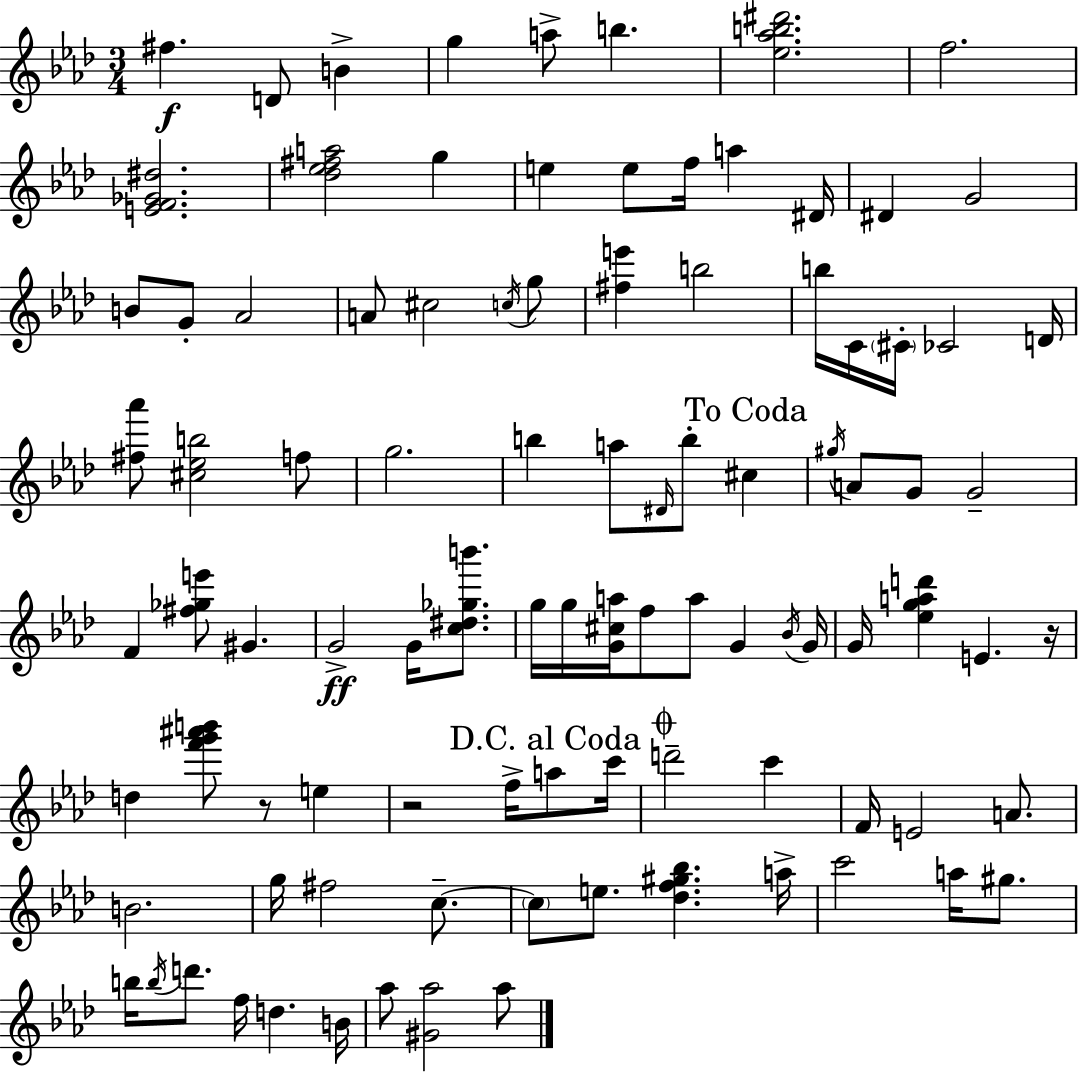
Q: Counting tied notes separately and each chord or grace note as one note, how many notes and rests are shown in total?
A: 96